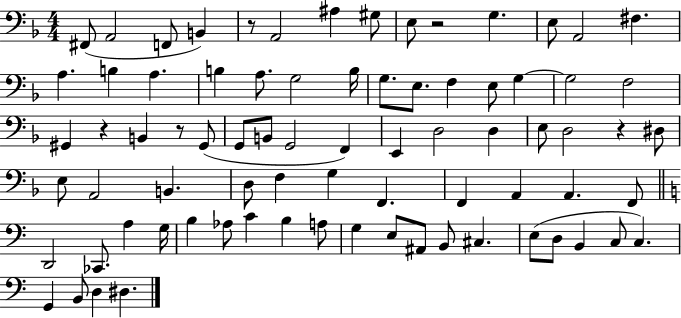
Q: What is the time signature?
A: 4/4